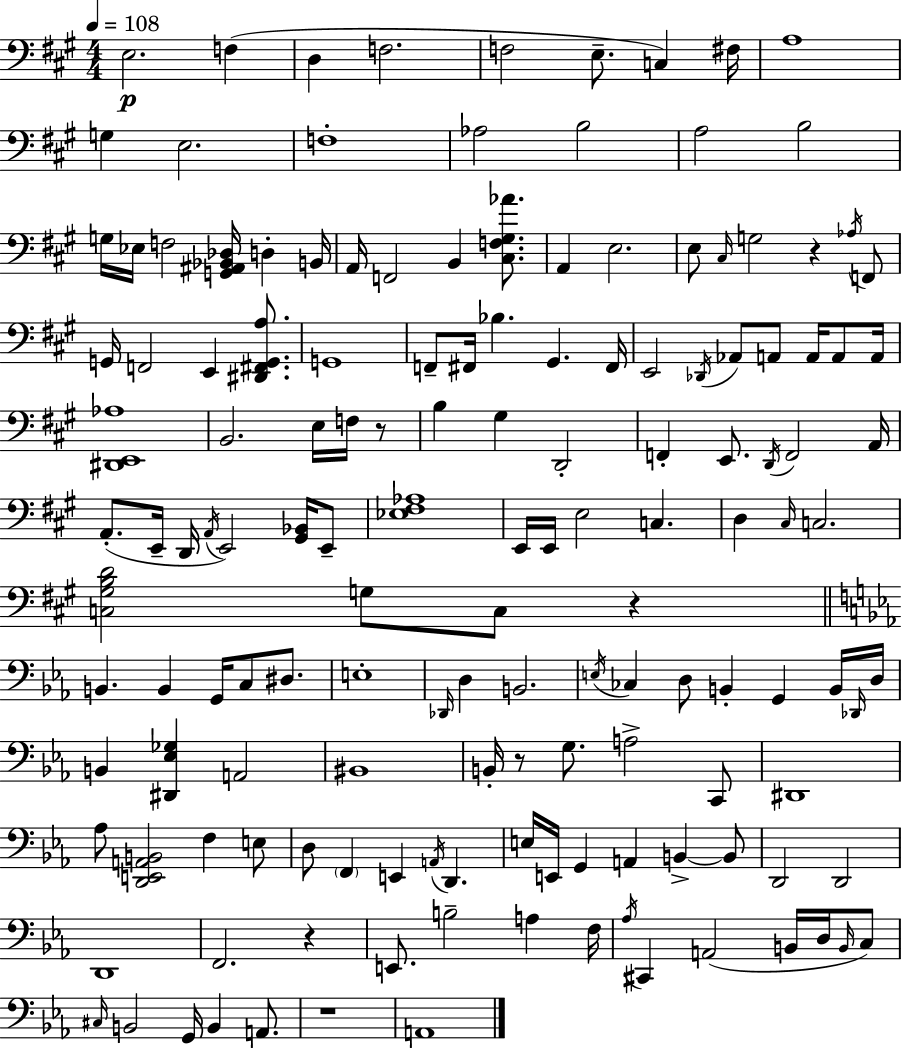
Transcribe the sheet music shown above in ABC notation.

X:1
T:
M:4/4
L:1/8
Q:1/4=108
K:A clef=bass
!p!E,6 (=F,2 | D,2 =F,6 | =F,4 !tenuto!E,3/2 =C,2) ^F,/2 | A,8 |
=G,2 E,6 | .=F,8 | _A,4 B,4 | A,4 B,4 |
=G,/2 _E,/2 =F,4 [=G,,^A,,_B,,_D,]/2 .=D,2 =B,,/2 | A,,/2 =F,,4 B,,2 [C,=F,G,_A]3/2 | A,,2 E,6 | E, {C,/2} =G,4 z2 {/_A,/2} =F,, |
=G,,/2 =F,,4 E,,2 [^D,,^F,,=G,,A,]3/2 | =G,,8 | !tenuto!=F,, ^F,,/2 _B,3 G,,3 ^F,,/2 | E,,4 {/_D,,/2} _A,, =A,, =A,,/2 =A,, =A,,/2 |
[^D,,E,,_A,]8 | B,,6 E,/2 =F,/2 z | B,2 G,2 .D,,4 | .=F,,2 E,,3/2 {/D,,/2} =F,,4 A,,/2 |
(.A,,3/2 !tenuto!E,,/2 D,,/2 {/A,,/2} E,,4) [G,,_B,,]/2 !tenuto!E,, | [_E,F,_A,]8 | E,,/2 E,,/2 E,4 =C,3 | D,2 {C,/2} =C,6 |
[=C,G,B,D]4 =G, =C, z2 ||
K:Eb clef=bass
=B,,3 =B,,2 G,,/2 C, ^D,3/2 | .=E,8 | {_D,,/2} =D,2 =B,,6 | {/=E,/2} _C,2 D, .=B,,2 G,,2 =B,,/2 {_D,,/2} =D,/2 |
=B,,2 [^D,,E,_G,]2 =A,,4 | ^B,,8 | .=B,,/2 z G,3/2 !accent!=A,4 C,, | ^D,,8 |
A, [D,,=E,,=A,,=B,,]4 F,2 =E, | D, F,,2 =E,,2 {/=A,,/2} D,,3 | =E,/2 =E,,/2 G,,2 =A,,2 !accent!=B,,2- =B,, | D,,4 D,,4 |
D,,8 | F,,6 z2 | =E,,3/2 !tenuto!=B,4 =A,2 F,/2 | {/A,/2} ^C,,2 (=A,,4 =B,,/2 D,/2 {=B,,/2} =C,) |
{^C,/2} =B,,4 G,,/2 =B,,2 =A,,3/2 | z8 | =A,,8 |]